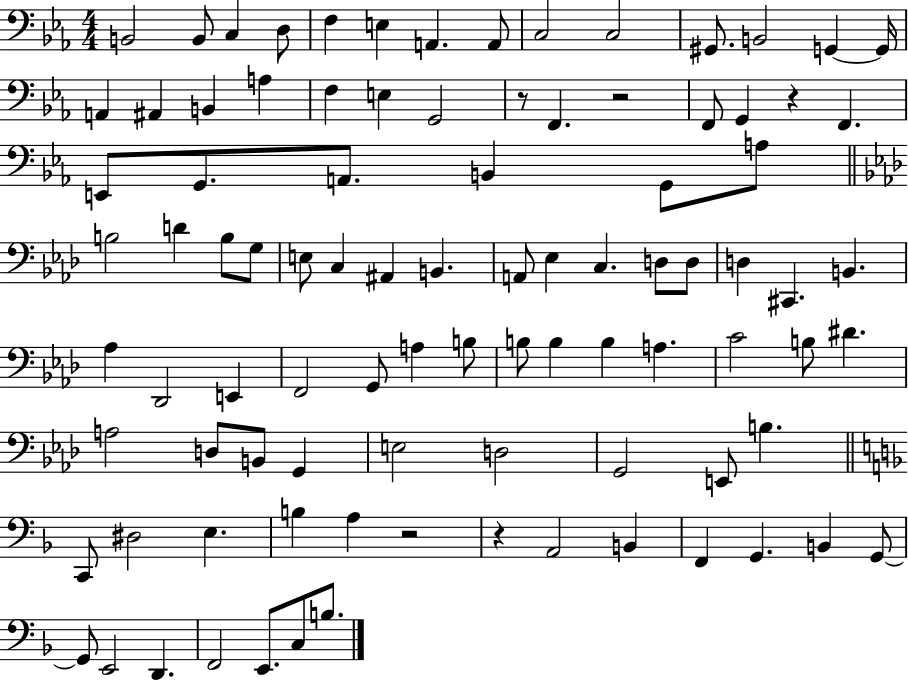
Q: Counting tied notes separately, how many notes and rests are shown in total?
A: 93